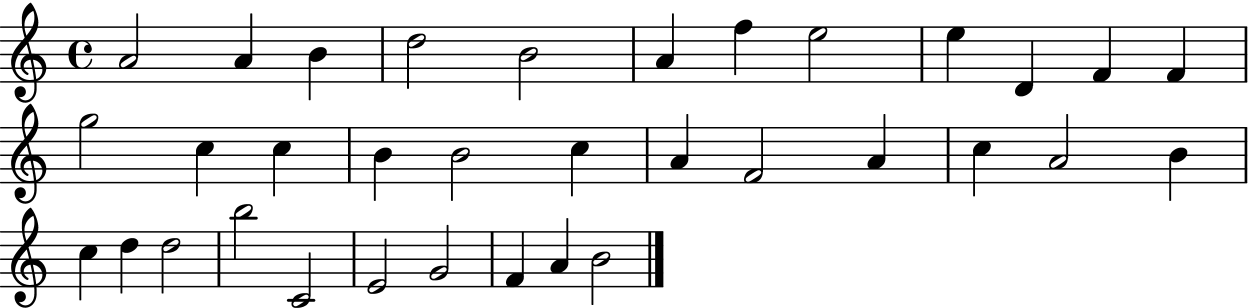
{
  \clef treble
  \time 4/4
  \defaultTimeSignature
  \key c \major
  a'2 a'4 b'4 | d''2 b'2 | a'4 f''4 e''2 | e''4 d'4 f'4 f'4 | \break g''2 c''4 c''4 | b'4 b'2 c''4 | a'4 f'2 a'4 | c''4 a'2 b'4 | \break c''4 d''4 d''2 | b''2 c'2 | e'2 g'2 | f'4 a'4 b'2 | \break \bar "|."
}